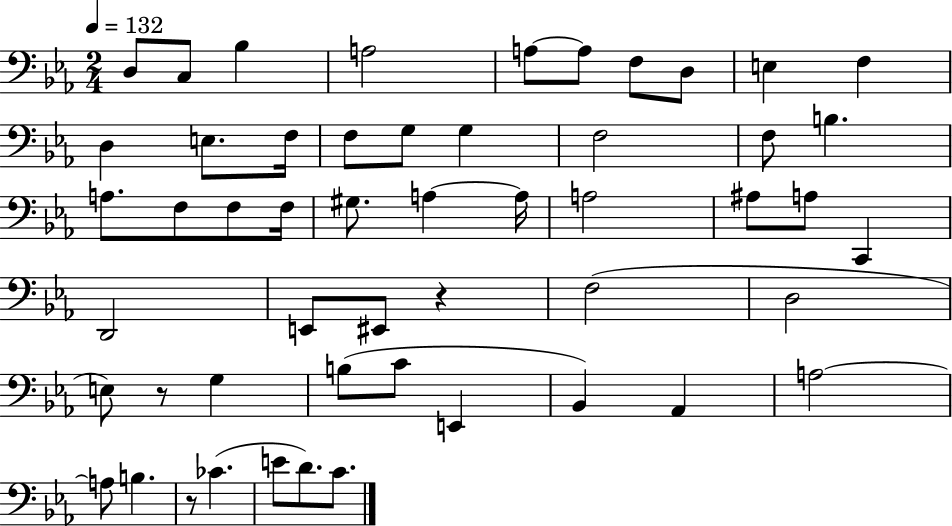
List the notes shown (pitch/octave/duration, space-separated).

D3/e C3/e Bb3/q A3/h A3/e A3/e F3/e D3/e E3/q F3/q D3/q E3/e. F3/s F3/e G3/e G3/q F3/h F3/e B3/q. A3/e. F3/e F3/e F3/s G#3/e. A3/q A3/s A3/h A#3/e A3/e C2/q D2/h E2/e E#2/e R/q F3/h D3/h E3/e R/e G3/q B3/e C4/e E2/q Bb2/q Ab2/q A3/h A3/e B3/q. R/e Cb4/q. E4/e D4/e. C4/e.